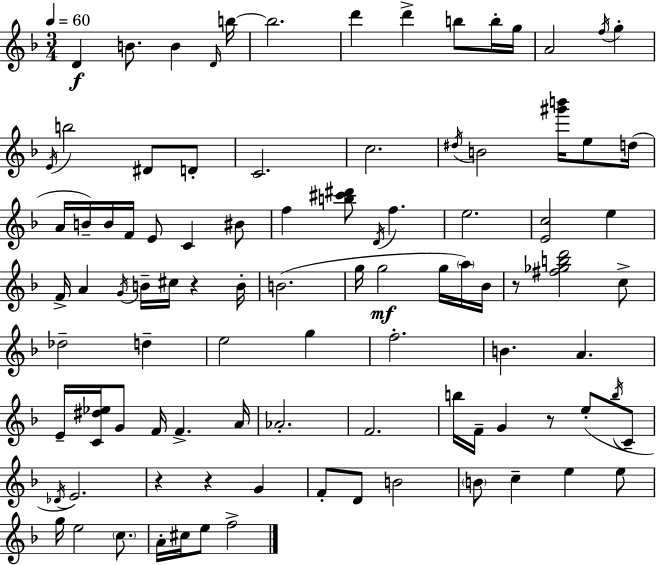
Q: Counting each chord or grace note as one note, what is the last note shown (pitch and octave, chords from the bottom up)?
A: F5